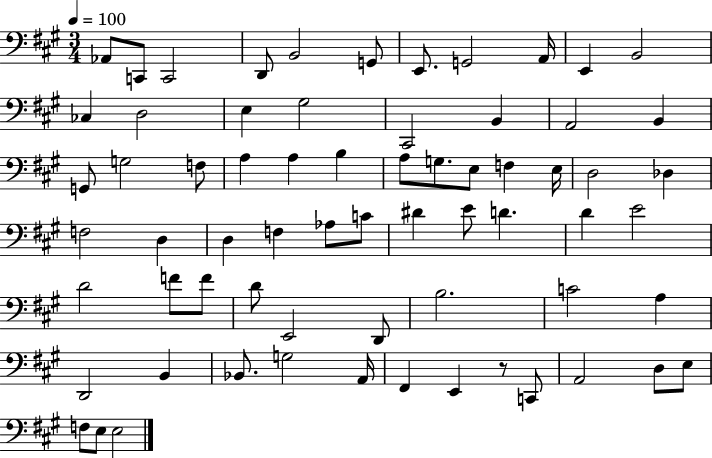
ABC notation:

X:1
T:
M:3/4
L:1/8
Q:1/4=100
K:A clef=bass
_A,, =C,, =C,,4 | D,, B,,4 =G,, | E,,3/2 =G,,4 A,,/2 | E,,2 B,,4 |
_C,2 D,4 | E,2 G,4 | C,,4 B,,2 | A,,4 B,,2 |
=G,, =G,4 =F, | A,2 A,2 B,2 | A, =G,3/2 E, =F,2 E,/2 | D,4 _D,2 |
=F,4 D,2 | D,2 =F,2 _A, =C | ^D2 E =D3 | D2 E4 |
D4 =F =F | D E,,4 D,, | B,6 | =C4 A,2 |
D,,4 B,,2 | _B,,3/2 =G,4 A,,/2 | F,,2 E,,2 z =C,, | A,,4 D, E, |
=F, E, E,4 |]